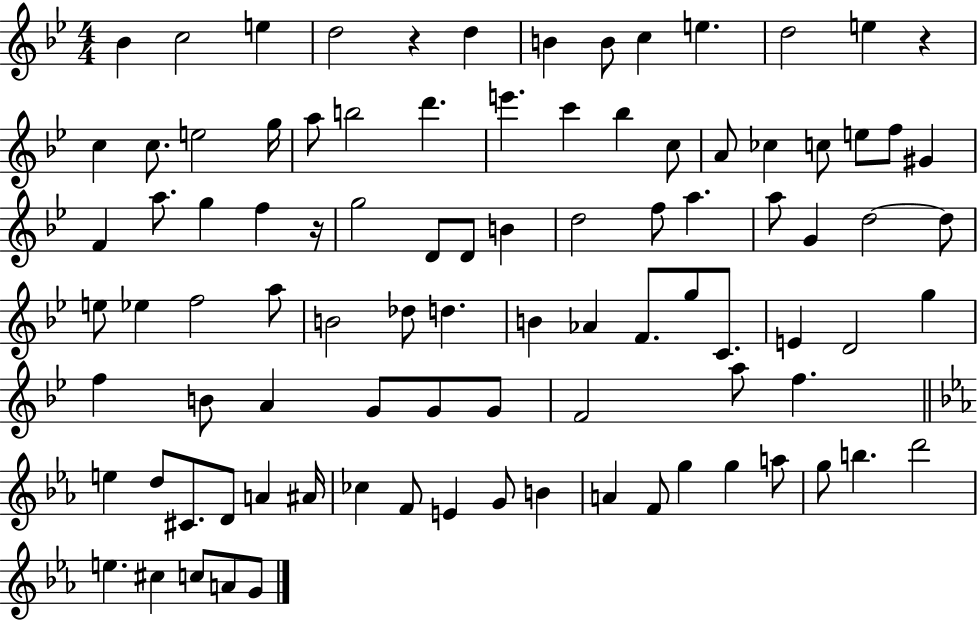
{
  \clef treble
  \numericTimeSignature
  \time 4/4
  \key bes \major
  bes'4 c''2 e''4 | d''2 r4 d''4 | b'4 b'8 c''4 e''4. | d''2 e''4 r4 | \break c''4 c''8. e''2 g''16 | a''8 b''2 d'''4. | e'''4. c'''4 bes''4 c''8 | a'8 ces''4 c''8 e''8 f''8 gis'4 | \break f'4 a''8. g''4 f''4 r16 | g''2 d'8 d'8 b'4 | d''2 f''8 a''4. | a''8 g'4 d''2~ d''8 | \break e''8 ees''4 f''2 a''8 | b'2 des''8 d''4. | b'4 aes'4 f'8. g''8 c'8. | e'4 d'2 g''4 | \break f''4 b'8 a'4 g'8 g'8 g'8 | f'2 a''8 f''4. | \bar "||" \break \key c \minor e''4 d''8 cis'8. d'8 a'4 ais'16 | ces''4 f'8 e'4 g'8 b'4 | a'4 f'8 g''4 g''4 a''8 | g''8 b''4. d'''2 | \break e''4. cis''4 c''8 a'8 g'8 | \bar "|."
}